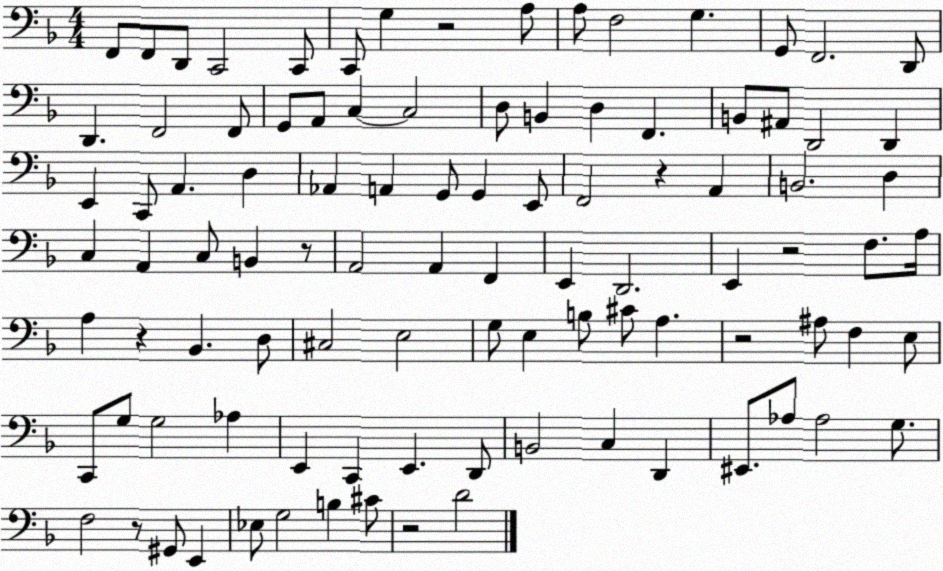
X:1
T:
M:4/4
L:1/8
K:F clef=bass
F,, F,, D,, C,,4 C,, | C,, G,2 z4 A, | A, F,4 G,3 | G,, F,,6 D,, |
D,,3 F,,4 F,, | G,, A,, C,2- C,4 | D, =B,,2 D,2 F,,3 | =B,, ^A,, D,,4 D,,2 |
E,,2 C,, A,,3 D,2 | _A,,2 =A,,2 G,, G,,2 E,, | F,,4 z2 A,,2 | =B,,6 D,2 |
C,2 A,,2 C, =B,,2 z | A,,4 A,,2 F,,2 | E,,2 D,,6 | E,,2 z4 F,3/2 A,/2 |
A,2 z2 B,,3 D, | ^C,4 E,4 | G, E,2 =B, ^C A,3 | z4 ^A, F,2 E, |
C,, G, G,4 _A,2 | E,,2 C,,2 E,,3 D,, | =B,,4 C,2 D,,2 | ^E,,3/2 _A, _A,4 G,3/2 |
F,4 z ^G,, E,,2 | _E, G,4 =B,2 ^C | z4 D4 |]